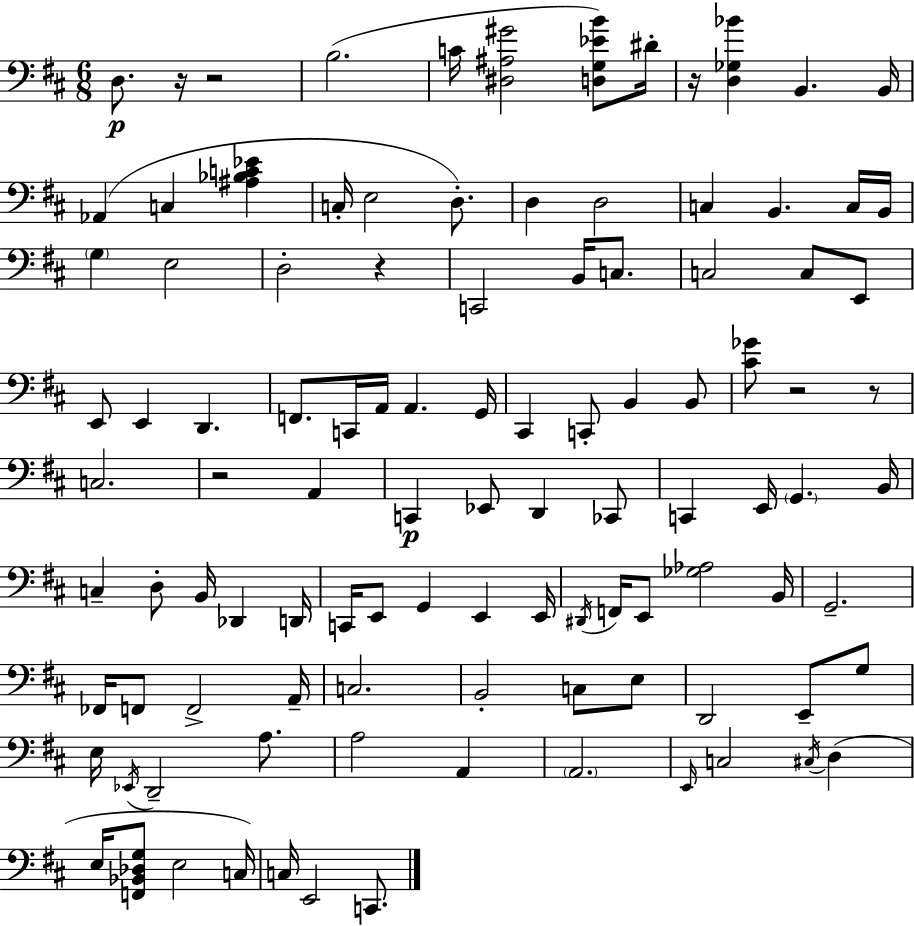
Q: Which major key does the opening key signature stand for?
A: D major